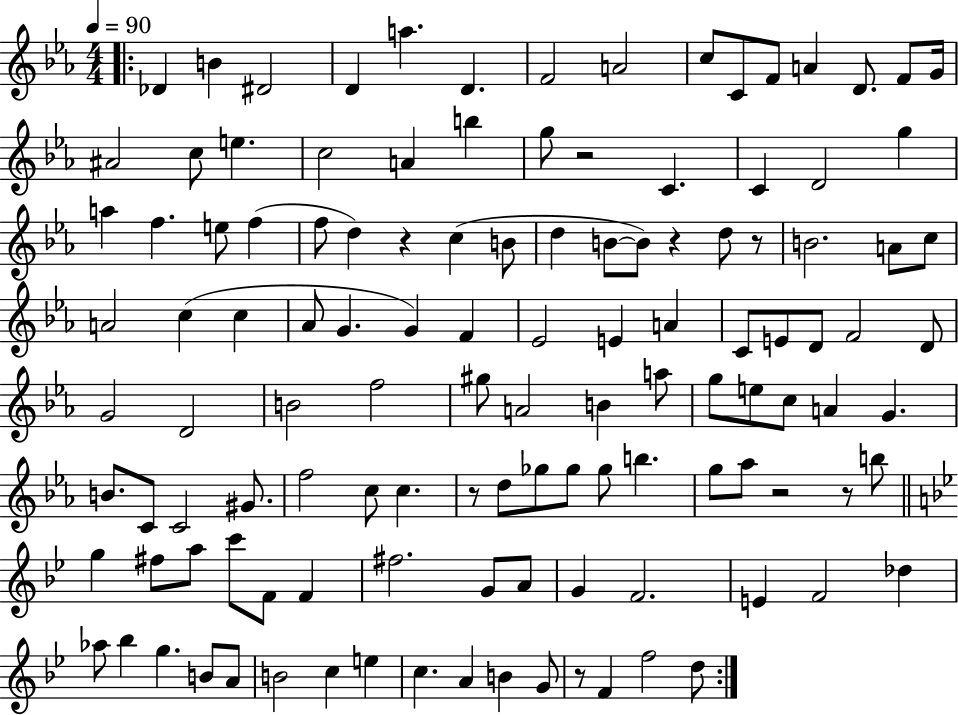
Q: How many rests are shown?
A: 8